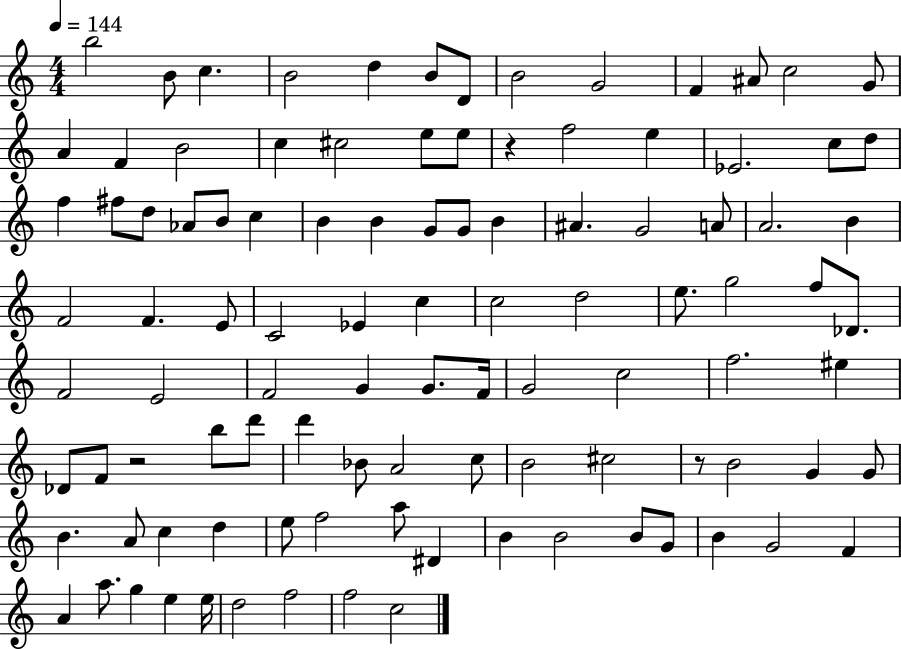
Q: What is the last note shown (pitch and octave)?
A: C5